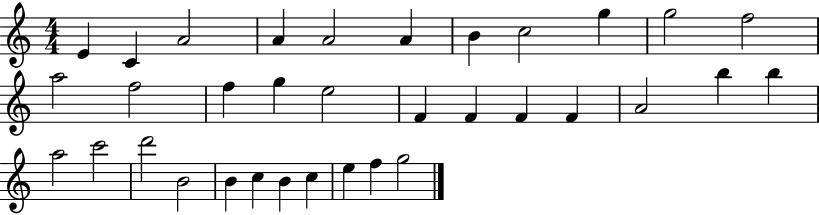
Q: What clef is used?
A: treble